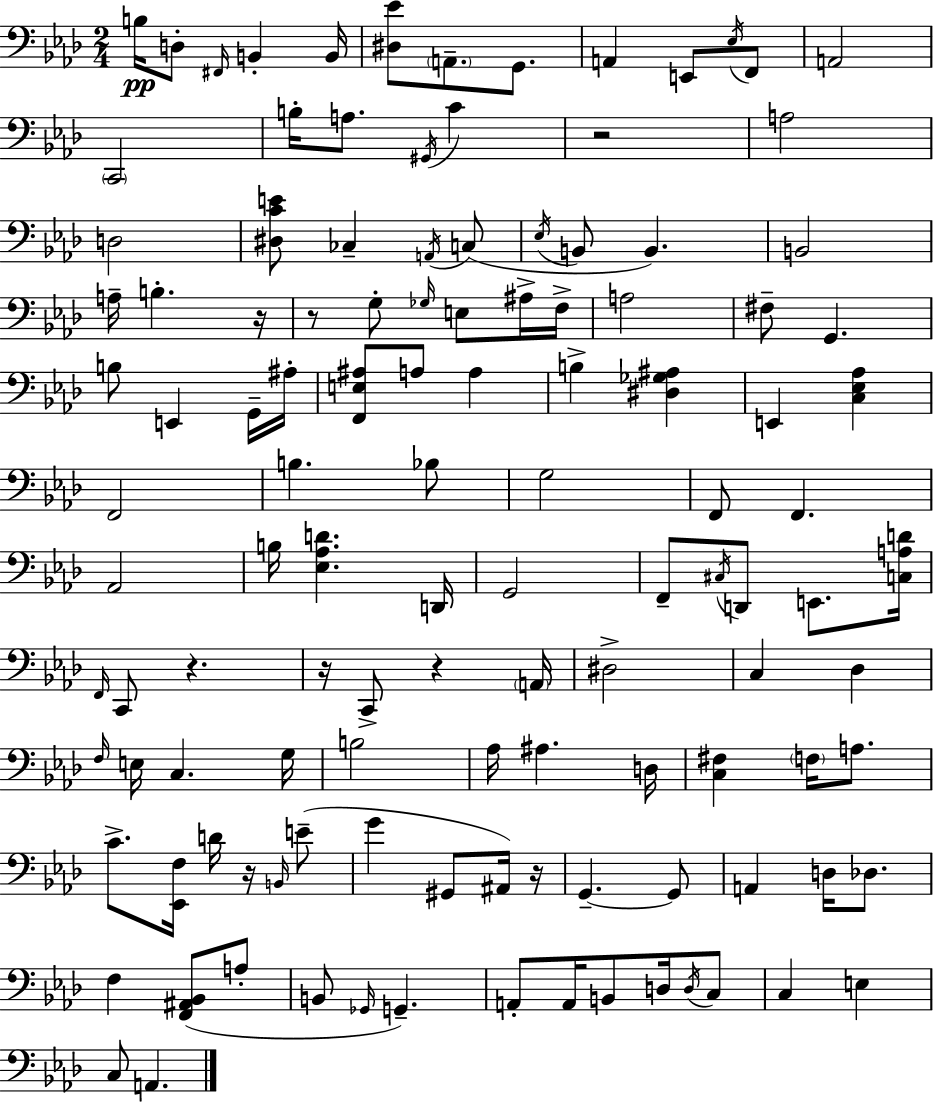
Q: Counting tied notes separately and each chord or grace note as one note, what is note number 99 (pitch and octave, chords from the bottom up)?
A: A3